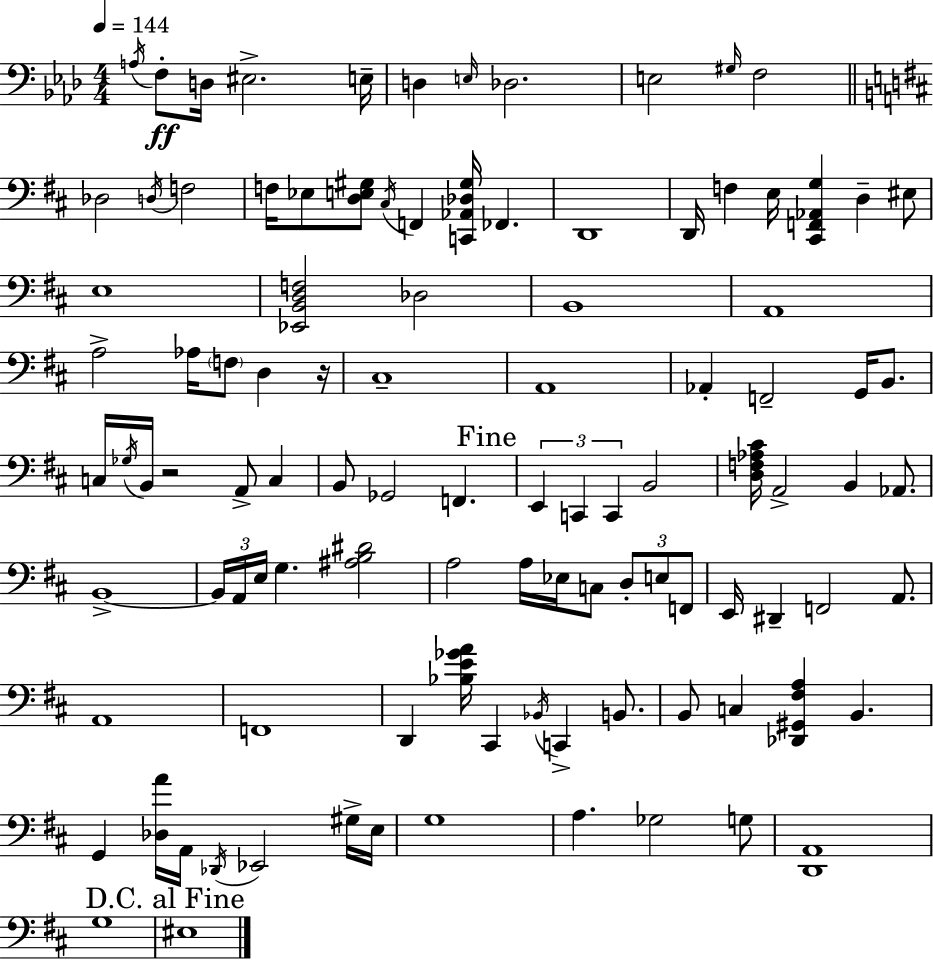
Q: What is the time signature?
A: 4/4